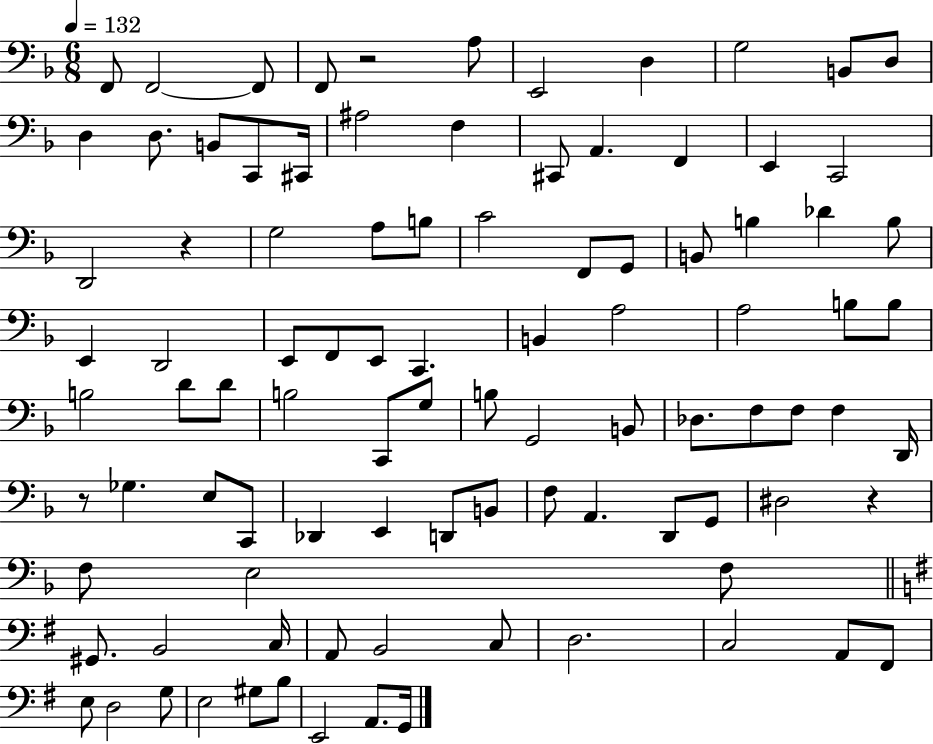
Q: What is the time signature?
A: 6/8